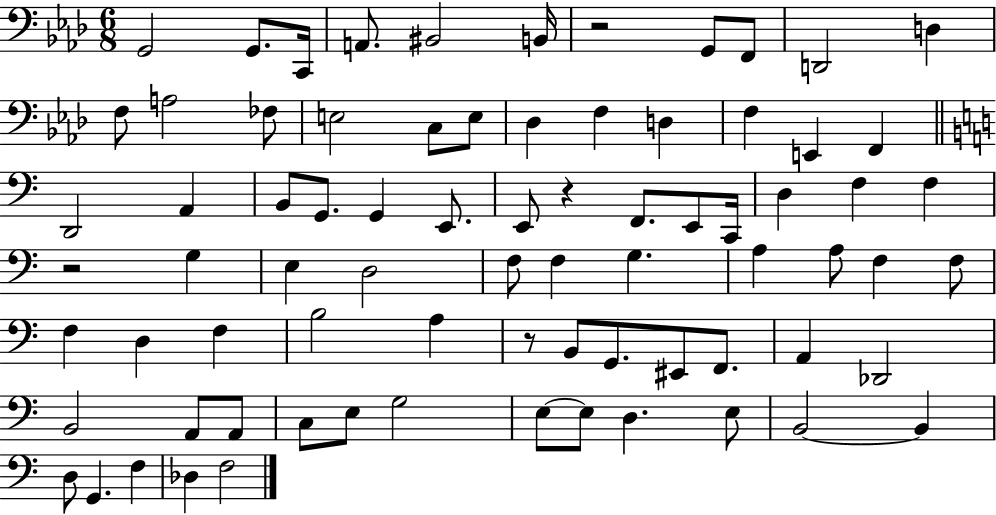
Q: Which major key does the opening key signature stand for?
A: Ab major